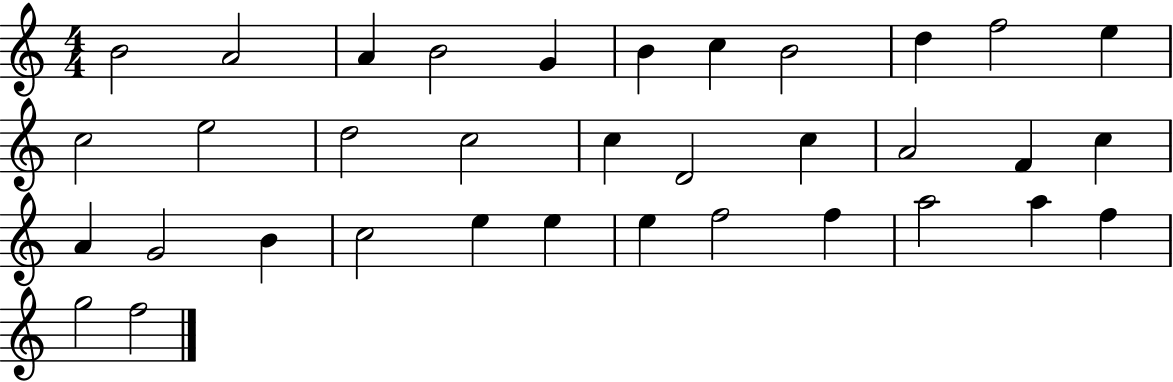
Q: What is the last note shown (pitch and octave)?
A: F5